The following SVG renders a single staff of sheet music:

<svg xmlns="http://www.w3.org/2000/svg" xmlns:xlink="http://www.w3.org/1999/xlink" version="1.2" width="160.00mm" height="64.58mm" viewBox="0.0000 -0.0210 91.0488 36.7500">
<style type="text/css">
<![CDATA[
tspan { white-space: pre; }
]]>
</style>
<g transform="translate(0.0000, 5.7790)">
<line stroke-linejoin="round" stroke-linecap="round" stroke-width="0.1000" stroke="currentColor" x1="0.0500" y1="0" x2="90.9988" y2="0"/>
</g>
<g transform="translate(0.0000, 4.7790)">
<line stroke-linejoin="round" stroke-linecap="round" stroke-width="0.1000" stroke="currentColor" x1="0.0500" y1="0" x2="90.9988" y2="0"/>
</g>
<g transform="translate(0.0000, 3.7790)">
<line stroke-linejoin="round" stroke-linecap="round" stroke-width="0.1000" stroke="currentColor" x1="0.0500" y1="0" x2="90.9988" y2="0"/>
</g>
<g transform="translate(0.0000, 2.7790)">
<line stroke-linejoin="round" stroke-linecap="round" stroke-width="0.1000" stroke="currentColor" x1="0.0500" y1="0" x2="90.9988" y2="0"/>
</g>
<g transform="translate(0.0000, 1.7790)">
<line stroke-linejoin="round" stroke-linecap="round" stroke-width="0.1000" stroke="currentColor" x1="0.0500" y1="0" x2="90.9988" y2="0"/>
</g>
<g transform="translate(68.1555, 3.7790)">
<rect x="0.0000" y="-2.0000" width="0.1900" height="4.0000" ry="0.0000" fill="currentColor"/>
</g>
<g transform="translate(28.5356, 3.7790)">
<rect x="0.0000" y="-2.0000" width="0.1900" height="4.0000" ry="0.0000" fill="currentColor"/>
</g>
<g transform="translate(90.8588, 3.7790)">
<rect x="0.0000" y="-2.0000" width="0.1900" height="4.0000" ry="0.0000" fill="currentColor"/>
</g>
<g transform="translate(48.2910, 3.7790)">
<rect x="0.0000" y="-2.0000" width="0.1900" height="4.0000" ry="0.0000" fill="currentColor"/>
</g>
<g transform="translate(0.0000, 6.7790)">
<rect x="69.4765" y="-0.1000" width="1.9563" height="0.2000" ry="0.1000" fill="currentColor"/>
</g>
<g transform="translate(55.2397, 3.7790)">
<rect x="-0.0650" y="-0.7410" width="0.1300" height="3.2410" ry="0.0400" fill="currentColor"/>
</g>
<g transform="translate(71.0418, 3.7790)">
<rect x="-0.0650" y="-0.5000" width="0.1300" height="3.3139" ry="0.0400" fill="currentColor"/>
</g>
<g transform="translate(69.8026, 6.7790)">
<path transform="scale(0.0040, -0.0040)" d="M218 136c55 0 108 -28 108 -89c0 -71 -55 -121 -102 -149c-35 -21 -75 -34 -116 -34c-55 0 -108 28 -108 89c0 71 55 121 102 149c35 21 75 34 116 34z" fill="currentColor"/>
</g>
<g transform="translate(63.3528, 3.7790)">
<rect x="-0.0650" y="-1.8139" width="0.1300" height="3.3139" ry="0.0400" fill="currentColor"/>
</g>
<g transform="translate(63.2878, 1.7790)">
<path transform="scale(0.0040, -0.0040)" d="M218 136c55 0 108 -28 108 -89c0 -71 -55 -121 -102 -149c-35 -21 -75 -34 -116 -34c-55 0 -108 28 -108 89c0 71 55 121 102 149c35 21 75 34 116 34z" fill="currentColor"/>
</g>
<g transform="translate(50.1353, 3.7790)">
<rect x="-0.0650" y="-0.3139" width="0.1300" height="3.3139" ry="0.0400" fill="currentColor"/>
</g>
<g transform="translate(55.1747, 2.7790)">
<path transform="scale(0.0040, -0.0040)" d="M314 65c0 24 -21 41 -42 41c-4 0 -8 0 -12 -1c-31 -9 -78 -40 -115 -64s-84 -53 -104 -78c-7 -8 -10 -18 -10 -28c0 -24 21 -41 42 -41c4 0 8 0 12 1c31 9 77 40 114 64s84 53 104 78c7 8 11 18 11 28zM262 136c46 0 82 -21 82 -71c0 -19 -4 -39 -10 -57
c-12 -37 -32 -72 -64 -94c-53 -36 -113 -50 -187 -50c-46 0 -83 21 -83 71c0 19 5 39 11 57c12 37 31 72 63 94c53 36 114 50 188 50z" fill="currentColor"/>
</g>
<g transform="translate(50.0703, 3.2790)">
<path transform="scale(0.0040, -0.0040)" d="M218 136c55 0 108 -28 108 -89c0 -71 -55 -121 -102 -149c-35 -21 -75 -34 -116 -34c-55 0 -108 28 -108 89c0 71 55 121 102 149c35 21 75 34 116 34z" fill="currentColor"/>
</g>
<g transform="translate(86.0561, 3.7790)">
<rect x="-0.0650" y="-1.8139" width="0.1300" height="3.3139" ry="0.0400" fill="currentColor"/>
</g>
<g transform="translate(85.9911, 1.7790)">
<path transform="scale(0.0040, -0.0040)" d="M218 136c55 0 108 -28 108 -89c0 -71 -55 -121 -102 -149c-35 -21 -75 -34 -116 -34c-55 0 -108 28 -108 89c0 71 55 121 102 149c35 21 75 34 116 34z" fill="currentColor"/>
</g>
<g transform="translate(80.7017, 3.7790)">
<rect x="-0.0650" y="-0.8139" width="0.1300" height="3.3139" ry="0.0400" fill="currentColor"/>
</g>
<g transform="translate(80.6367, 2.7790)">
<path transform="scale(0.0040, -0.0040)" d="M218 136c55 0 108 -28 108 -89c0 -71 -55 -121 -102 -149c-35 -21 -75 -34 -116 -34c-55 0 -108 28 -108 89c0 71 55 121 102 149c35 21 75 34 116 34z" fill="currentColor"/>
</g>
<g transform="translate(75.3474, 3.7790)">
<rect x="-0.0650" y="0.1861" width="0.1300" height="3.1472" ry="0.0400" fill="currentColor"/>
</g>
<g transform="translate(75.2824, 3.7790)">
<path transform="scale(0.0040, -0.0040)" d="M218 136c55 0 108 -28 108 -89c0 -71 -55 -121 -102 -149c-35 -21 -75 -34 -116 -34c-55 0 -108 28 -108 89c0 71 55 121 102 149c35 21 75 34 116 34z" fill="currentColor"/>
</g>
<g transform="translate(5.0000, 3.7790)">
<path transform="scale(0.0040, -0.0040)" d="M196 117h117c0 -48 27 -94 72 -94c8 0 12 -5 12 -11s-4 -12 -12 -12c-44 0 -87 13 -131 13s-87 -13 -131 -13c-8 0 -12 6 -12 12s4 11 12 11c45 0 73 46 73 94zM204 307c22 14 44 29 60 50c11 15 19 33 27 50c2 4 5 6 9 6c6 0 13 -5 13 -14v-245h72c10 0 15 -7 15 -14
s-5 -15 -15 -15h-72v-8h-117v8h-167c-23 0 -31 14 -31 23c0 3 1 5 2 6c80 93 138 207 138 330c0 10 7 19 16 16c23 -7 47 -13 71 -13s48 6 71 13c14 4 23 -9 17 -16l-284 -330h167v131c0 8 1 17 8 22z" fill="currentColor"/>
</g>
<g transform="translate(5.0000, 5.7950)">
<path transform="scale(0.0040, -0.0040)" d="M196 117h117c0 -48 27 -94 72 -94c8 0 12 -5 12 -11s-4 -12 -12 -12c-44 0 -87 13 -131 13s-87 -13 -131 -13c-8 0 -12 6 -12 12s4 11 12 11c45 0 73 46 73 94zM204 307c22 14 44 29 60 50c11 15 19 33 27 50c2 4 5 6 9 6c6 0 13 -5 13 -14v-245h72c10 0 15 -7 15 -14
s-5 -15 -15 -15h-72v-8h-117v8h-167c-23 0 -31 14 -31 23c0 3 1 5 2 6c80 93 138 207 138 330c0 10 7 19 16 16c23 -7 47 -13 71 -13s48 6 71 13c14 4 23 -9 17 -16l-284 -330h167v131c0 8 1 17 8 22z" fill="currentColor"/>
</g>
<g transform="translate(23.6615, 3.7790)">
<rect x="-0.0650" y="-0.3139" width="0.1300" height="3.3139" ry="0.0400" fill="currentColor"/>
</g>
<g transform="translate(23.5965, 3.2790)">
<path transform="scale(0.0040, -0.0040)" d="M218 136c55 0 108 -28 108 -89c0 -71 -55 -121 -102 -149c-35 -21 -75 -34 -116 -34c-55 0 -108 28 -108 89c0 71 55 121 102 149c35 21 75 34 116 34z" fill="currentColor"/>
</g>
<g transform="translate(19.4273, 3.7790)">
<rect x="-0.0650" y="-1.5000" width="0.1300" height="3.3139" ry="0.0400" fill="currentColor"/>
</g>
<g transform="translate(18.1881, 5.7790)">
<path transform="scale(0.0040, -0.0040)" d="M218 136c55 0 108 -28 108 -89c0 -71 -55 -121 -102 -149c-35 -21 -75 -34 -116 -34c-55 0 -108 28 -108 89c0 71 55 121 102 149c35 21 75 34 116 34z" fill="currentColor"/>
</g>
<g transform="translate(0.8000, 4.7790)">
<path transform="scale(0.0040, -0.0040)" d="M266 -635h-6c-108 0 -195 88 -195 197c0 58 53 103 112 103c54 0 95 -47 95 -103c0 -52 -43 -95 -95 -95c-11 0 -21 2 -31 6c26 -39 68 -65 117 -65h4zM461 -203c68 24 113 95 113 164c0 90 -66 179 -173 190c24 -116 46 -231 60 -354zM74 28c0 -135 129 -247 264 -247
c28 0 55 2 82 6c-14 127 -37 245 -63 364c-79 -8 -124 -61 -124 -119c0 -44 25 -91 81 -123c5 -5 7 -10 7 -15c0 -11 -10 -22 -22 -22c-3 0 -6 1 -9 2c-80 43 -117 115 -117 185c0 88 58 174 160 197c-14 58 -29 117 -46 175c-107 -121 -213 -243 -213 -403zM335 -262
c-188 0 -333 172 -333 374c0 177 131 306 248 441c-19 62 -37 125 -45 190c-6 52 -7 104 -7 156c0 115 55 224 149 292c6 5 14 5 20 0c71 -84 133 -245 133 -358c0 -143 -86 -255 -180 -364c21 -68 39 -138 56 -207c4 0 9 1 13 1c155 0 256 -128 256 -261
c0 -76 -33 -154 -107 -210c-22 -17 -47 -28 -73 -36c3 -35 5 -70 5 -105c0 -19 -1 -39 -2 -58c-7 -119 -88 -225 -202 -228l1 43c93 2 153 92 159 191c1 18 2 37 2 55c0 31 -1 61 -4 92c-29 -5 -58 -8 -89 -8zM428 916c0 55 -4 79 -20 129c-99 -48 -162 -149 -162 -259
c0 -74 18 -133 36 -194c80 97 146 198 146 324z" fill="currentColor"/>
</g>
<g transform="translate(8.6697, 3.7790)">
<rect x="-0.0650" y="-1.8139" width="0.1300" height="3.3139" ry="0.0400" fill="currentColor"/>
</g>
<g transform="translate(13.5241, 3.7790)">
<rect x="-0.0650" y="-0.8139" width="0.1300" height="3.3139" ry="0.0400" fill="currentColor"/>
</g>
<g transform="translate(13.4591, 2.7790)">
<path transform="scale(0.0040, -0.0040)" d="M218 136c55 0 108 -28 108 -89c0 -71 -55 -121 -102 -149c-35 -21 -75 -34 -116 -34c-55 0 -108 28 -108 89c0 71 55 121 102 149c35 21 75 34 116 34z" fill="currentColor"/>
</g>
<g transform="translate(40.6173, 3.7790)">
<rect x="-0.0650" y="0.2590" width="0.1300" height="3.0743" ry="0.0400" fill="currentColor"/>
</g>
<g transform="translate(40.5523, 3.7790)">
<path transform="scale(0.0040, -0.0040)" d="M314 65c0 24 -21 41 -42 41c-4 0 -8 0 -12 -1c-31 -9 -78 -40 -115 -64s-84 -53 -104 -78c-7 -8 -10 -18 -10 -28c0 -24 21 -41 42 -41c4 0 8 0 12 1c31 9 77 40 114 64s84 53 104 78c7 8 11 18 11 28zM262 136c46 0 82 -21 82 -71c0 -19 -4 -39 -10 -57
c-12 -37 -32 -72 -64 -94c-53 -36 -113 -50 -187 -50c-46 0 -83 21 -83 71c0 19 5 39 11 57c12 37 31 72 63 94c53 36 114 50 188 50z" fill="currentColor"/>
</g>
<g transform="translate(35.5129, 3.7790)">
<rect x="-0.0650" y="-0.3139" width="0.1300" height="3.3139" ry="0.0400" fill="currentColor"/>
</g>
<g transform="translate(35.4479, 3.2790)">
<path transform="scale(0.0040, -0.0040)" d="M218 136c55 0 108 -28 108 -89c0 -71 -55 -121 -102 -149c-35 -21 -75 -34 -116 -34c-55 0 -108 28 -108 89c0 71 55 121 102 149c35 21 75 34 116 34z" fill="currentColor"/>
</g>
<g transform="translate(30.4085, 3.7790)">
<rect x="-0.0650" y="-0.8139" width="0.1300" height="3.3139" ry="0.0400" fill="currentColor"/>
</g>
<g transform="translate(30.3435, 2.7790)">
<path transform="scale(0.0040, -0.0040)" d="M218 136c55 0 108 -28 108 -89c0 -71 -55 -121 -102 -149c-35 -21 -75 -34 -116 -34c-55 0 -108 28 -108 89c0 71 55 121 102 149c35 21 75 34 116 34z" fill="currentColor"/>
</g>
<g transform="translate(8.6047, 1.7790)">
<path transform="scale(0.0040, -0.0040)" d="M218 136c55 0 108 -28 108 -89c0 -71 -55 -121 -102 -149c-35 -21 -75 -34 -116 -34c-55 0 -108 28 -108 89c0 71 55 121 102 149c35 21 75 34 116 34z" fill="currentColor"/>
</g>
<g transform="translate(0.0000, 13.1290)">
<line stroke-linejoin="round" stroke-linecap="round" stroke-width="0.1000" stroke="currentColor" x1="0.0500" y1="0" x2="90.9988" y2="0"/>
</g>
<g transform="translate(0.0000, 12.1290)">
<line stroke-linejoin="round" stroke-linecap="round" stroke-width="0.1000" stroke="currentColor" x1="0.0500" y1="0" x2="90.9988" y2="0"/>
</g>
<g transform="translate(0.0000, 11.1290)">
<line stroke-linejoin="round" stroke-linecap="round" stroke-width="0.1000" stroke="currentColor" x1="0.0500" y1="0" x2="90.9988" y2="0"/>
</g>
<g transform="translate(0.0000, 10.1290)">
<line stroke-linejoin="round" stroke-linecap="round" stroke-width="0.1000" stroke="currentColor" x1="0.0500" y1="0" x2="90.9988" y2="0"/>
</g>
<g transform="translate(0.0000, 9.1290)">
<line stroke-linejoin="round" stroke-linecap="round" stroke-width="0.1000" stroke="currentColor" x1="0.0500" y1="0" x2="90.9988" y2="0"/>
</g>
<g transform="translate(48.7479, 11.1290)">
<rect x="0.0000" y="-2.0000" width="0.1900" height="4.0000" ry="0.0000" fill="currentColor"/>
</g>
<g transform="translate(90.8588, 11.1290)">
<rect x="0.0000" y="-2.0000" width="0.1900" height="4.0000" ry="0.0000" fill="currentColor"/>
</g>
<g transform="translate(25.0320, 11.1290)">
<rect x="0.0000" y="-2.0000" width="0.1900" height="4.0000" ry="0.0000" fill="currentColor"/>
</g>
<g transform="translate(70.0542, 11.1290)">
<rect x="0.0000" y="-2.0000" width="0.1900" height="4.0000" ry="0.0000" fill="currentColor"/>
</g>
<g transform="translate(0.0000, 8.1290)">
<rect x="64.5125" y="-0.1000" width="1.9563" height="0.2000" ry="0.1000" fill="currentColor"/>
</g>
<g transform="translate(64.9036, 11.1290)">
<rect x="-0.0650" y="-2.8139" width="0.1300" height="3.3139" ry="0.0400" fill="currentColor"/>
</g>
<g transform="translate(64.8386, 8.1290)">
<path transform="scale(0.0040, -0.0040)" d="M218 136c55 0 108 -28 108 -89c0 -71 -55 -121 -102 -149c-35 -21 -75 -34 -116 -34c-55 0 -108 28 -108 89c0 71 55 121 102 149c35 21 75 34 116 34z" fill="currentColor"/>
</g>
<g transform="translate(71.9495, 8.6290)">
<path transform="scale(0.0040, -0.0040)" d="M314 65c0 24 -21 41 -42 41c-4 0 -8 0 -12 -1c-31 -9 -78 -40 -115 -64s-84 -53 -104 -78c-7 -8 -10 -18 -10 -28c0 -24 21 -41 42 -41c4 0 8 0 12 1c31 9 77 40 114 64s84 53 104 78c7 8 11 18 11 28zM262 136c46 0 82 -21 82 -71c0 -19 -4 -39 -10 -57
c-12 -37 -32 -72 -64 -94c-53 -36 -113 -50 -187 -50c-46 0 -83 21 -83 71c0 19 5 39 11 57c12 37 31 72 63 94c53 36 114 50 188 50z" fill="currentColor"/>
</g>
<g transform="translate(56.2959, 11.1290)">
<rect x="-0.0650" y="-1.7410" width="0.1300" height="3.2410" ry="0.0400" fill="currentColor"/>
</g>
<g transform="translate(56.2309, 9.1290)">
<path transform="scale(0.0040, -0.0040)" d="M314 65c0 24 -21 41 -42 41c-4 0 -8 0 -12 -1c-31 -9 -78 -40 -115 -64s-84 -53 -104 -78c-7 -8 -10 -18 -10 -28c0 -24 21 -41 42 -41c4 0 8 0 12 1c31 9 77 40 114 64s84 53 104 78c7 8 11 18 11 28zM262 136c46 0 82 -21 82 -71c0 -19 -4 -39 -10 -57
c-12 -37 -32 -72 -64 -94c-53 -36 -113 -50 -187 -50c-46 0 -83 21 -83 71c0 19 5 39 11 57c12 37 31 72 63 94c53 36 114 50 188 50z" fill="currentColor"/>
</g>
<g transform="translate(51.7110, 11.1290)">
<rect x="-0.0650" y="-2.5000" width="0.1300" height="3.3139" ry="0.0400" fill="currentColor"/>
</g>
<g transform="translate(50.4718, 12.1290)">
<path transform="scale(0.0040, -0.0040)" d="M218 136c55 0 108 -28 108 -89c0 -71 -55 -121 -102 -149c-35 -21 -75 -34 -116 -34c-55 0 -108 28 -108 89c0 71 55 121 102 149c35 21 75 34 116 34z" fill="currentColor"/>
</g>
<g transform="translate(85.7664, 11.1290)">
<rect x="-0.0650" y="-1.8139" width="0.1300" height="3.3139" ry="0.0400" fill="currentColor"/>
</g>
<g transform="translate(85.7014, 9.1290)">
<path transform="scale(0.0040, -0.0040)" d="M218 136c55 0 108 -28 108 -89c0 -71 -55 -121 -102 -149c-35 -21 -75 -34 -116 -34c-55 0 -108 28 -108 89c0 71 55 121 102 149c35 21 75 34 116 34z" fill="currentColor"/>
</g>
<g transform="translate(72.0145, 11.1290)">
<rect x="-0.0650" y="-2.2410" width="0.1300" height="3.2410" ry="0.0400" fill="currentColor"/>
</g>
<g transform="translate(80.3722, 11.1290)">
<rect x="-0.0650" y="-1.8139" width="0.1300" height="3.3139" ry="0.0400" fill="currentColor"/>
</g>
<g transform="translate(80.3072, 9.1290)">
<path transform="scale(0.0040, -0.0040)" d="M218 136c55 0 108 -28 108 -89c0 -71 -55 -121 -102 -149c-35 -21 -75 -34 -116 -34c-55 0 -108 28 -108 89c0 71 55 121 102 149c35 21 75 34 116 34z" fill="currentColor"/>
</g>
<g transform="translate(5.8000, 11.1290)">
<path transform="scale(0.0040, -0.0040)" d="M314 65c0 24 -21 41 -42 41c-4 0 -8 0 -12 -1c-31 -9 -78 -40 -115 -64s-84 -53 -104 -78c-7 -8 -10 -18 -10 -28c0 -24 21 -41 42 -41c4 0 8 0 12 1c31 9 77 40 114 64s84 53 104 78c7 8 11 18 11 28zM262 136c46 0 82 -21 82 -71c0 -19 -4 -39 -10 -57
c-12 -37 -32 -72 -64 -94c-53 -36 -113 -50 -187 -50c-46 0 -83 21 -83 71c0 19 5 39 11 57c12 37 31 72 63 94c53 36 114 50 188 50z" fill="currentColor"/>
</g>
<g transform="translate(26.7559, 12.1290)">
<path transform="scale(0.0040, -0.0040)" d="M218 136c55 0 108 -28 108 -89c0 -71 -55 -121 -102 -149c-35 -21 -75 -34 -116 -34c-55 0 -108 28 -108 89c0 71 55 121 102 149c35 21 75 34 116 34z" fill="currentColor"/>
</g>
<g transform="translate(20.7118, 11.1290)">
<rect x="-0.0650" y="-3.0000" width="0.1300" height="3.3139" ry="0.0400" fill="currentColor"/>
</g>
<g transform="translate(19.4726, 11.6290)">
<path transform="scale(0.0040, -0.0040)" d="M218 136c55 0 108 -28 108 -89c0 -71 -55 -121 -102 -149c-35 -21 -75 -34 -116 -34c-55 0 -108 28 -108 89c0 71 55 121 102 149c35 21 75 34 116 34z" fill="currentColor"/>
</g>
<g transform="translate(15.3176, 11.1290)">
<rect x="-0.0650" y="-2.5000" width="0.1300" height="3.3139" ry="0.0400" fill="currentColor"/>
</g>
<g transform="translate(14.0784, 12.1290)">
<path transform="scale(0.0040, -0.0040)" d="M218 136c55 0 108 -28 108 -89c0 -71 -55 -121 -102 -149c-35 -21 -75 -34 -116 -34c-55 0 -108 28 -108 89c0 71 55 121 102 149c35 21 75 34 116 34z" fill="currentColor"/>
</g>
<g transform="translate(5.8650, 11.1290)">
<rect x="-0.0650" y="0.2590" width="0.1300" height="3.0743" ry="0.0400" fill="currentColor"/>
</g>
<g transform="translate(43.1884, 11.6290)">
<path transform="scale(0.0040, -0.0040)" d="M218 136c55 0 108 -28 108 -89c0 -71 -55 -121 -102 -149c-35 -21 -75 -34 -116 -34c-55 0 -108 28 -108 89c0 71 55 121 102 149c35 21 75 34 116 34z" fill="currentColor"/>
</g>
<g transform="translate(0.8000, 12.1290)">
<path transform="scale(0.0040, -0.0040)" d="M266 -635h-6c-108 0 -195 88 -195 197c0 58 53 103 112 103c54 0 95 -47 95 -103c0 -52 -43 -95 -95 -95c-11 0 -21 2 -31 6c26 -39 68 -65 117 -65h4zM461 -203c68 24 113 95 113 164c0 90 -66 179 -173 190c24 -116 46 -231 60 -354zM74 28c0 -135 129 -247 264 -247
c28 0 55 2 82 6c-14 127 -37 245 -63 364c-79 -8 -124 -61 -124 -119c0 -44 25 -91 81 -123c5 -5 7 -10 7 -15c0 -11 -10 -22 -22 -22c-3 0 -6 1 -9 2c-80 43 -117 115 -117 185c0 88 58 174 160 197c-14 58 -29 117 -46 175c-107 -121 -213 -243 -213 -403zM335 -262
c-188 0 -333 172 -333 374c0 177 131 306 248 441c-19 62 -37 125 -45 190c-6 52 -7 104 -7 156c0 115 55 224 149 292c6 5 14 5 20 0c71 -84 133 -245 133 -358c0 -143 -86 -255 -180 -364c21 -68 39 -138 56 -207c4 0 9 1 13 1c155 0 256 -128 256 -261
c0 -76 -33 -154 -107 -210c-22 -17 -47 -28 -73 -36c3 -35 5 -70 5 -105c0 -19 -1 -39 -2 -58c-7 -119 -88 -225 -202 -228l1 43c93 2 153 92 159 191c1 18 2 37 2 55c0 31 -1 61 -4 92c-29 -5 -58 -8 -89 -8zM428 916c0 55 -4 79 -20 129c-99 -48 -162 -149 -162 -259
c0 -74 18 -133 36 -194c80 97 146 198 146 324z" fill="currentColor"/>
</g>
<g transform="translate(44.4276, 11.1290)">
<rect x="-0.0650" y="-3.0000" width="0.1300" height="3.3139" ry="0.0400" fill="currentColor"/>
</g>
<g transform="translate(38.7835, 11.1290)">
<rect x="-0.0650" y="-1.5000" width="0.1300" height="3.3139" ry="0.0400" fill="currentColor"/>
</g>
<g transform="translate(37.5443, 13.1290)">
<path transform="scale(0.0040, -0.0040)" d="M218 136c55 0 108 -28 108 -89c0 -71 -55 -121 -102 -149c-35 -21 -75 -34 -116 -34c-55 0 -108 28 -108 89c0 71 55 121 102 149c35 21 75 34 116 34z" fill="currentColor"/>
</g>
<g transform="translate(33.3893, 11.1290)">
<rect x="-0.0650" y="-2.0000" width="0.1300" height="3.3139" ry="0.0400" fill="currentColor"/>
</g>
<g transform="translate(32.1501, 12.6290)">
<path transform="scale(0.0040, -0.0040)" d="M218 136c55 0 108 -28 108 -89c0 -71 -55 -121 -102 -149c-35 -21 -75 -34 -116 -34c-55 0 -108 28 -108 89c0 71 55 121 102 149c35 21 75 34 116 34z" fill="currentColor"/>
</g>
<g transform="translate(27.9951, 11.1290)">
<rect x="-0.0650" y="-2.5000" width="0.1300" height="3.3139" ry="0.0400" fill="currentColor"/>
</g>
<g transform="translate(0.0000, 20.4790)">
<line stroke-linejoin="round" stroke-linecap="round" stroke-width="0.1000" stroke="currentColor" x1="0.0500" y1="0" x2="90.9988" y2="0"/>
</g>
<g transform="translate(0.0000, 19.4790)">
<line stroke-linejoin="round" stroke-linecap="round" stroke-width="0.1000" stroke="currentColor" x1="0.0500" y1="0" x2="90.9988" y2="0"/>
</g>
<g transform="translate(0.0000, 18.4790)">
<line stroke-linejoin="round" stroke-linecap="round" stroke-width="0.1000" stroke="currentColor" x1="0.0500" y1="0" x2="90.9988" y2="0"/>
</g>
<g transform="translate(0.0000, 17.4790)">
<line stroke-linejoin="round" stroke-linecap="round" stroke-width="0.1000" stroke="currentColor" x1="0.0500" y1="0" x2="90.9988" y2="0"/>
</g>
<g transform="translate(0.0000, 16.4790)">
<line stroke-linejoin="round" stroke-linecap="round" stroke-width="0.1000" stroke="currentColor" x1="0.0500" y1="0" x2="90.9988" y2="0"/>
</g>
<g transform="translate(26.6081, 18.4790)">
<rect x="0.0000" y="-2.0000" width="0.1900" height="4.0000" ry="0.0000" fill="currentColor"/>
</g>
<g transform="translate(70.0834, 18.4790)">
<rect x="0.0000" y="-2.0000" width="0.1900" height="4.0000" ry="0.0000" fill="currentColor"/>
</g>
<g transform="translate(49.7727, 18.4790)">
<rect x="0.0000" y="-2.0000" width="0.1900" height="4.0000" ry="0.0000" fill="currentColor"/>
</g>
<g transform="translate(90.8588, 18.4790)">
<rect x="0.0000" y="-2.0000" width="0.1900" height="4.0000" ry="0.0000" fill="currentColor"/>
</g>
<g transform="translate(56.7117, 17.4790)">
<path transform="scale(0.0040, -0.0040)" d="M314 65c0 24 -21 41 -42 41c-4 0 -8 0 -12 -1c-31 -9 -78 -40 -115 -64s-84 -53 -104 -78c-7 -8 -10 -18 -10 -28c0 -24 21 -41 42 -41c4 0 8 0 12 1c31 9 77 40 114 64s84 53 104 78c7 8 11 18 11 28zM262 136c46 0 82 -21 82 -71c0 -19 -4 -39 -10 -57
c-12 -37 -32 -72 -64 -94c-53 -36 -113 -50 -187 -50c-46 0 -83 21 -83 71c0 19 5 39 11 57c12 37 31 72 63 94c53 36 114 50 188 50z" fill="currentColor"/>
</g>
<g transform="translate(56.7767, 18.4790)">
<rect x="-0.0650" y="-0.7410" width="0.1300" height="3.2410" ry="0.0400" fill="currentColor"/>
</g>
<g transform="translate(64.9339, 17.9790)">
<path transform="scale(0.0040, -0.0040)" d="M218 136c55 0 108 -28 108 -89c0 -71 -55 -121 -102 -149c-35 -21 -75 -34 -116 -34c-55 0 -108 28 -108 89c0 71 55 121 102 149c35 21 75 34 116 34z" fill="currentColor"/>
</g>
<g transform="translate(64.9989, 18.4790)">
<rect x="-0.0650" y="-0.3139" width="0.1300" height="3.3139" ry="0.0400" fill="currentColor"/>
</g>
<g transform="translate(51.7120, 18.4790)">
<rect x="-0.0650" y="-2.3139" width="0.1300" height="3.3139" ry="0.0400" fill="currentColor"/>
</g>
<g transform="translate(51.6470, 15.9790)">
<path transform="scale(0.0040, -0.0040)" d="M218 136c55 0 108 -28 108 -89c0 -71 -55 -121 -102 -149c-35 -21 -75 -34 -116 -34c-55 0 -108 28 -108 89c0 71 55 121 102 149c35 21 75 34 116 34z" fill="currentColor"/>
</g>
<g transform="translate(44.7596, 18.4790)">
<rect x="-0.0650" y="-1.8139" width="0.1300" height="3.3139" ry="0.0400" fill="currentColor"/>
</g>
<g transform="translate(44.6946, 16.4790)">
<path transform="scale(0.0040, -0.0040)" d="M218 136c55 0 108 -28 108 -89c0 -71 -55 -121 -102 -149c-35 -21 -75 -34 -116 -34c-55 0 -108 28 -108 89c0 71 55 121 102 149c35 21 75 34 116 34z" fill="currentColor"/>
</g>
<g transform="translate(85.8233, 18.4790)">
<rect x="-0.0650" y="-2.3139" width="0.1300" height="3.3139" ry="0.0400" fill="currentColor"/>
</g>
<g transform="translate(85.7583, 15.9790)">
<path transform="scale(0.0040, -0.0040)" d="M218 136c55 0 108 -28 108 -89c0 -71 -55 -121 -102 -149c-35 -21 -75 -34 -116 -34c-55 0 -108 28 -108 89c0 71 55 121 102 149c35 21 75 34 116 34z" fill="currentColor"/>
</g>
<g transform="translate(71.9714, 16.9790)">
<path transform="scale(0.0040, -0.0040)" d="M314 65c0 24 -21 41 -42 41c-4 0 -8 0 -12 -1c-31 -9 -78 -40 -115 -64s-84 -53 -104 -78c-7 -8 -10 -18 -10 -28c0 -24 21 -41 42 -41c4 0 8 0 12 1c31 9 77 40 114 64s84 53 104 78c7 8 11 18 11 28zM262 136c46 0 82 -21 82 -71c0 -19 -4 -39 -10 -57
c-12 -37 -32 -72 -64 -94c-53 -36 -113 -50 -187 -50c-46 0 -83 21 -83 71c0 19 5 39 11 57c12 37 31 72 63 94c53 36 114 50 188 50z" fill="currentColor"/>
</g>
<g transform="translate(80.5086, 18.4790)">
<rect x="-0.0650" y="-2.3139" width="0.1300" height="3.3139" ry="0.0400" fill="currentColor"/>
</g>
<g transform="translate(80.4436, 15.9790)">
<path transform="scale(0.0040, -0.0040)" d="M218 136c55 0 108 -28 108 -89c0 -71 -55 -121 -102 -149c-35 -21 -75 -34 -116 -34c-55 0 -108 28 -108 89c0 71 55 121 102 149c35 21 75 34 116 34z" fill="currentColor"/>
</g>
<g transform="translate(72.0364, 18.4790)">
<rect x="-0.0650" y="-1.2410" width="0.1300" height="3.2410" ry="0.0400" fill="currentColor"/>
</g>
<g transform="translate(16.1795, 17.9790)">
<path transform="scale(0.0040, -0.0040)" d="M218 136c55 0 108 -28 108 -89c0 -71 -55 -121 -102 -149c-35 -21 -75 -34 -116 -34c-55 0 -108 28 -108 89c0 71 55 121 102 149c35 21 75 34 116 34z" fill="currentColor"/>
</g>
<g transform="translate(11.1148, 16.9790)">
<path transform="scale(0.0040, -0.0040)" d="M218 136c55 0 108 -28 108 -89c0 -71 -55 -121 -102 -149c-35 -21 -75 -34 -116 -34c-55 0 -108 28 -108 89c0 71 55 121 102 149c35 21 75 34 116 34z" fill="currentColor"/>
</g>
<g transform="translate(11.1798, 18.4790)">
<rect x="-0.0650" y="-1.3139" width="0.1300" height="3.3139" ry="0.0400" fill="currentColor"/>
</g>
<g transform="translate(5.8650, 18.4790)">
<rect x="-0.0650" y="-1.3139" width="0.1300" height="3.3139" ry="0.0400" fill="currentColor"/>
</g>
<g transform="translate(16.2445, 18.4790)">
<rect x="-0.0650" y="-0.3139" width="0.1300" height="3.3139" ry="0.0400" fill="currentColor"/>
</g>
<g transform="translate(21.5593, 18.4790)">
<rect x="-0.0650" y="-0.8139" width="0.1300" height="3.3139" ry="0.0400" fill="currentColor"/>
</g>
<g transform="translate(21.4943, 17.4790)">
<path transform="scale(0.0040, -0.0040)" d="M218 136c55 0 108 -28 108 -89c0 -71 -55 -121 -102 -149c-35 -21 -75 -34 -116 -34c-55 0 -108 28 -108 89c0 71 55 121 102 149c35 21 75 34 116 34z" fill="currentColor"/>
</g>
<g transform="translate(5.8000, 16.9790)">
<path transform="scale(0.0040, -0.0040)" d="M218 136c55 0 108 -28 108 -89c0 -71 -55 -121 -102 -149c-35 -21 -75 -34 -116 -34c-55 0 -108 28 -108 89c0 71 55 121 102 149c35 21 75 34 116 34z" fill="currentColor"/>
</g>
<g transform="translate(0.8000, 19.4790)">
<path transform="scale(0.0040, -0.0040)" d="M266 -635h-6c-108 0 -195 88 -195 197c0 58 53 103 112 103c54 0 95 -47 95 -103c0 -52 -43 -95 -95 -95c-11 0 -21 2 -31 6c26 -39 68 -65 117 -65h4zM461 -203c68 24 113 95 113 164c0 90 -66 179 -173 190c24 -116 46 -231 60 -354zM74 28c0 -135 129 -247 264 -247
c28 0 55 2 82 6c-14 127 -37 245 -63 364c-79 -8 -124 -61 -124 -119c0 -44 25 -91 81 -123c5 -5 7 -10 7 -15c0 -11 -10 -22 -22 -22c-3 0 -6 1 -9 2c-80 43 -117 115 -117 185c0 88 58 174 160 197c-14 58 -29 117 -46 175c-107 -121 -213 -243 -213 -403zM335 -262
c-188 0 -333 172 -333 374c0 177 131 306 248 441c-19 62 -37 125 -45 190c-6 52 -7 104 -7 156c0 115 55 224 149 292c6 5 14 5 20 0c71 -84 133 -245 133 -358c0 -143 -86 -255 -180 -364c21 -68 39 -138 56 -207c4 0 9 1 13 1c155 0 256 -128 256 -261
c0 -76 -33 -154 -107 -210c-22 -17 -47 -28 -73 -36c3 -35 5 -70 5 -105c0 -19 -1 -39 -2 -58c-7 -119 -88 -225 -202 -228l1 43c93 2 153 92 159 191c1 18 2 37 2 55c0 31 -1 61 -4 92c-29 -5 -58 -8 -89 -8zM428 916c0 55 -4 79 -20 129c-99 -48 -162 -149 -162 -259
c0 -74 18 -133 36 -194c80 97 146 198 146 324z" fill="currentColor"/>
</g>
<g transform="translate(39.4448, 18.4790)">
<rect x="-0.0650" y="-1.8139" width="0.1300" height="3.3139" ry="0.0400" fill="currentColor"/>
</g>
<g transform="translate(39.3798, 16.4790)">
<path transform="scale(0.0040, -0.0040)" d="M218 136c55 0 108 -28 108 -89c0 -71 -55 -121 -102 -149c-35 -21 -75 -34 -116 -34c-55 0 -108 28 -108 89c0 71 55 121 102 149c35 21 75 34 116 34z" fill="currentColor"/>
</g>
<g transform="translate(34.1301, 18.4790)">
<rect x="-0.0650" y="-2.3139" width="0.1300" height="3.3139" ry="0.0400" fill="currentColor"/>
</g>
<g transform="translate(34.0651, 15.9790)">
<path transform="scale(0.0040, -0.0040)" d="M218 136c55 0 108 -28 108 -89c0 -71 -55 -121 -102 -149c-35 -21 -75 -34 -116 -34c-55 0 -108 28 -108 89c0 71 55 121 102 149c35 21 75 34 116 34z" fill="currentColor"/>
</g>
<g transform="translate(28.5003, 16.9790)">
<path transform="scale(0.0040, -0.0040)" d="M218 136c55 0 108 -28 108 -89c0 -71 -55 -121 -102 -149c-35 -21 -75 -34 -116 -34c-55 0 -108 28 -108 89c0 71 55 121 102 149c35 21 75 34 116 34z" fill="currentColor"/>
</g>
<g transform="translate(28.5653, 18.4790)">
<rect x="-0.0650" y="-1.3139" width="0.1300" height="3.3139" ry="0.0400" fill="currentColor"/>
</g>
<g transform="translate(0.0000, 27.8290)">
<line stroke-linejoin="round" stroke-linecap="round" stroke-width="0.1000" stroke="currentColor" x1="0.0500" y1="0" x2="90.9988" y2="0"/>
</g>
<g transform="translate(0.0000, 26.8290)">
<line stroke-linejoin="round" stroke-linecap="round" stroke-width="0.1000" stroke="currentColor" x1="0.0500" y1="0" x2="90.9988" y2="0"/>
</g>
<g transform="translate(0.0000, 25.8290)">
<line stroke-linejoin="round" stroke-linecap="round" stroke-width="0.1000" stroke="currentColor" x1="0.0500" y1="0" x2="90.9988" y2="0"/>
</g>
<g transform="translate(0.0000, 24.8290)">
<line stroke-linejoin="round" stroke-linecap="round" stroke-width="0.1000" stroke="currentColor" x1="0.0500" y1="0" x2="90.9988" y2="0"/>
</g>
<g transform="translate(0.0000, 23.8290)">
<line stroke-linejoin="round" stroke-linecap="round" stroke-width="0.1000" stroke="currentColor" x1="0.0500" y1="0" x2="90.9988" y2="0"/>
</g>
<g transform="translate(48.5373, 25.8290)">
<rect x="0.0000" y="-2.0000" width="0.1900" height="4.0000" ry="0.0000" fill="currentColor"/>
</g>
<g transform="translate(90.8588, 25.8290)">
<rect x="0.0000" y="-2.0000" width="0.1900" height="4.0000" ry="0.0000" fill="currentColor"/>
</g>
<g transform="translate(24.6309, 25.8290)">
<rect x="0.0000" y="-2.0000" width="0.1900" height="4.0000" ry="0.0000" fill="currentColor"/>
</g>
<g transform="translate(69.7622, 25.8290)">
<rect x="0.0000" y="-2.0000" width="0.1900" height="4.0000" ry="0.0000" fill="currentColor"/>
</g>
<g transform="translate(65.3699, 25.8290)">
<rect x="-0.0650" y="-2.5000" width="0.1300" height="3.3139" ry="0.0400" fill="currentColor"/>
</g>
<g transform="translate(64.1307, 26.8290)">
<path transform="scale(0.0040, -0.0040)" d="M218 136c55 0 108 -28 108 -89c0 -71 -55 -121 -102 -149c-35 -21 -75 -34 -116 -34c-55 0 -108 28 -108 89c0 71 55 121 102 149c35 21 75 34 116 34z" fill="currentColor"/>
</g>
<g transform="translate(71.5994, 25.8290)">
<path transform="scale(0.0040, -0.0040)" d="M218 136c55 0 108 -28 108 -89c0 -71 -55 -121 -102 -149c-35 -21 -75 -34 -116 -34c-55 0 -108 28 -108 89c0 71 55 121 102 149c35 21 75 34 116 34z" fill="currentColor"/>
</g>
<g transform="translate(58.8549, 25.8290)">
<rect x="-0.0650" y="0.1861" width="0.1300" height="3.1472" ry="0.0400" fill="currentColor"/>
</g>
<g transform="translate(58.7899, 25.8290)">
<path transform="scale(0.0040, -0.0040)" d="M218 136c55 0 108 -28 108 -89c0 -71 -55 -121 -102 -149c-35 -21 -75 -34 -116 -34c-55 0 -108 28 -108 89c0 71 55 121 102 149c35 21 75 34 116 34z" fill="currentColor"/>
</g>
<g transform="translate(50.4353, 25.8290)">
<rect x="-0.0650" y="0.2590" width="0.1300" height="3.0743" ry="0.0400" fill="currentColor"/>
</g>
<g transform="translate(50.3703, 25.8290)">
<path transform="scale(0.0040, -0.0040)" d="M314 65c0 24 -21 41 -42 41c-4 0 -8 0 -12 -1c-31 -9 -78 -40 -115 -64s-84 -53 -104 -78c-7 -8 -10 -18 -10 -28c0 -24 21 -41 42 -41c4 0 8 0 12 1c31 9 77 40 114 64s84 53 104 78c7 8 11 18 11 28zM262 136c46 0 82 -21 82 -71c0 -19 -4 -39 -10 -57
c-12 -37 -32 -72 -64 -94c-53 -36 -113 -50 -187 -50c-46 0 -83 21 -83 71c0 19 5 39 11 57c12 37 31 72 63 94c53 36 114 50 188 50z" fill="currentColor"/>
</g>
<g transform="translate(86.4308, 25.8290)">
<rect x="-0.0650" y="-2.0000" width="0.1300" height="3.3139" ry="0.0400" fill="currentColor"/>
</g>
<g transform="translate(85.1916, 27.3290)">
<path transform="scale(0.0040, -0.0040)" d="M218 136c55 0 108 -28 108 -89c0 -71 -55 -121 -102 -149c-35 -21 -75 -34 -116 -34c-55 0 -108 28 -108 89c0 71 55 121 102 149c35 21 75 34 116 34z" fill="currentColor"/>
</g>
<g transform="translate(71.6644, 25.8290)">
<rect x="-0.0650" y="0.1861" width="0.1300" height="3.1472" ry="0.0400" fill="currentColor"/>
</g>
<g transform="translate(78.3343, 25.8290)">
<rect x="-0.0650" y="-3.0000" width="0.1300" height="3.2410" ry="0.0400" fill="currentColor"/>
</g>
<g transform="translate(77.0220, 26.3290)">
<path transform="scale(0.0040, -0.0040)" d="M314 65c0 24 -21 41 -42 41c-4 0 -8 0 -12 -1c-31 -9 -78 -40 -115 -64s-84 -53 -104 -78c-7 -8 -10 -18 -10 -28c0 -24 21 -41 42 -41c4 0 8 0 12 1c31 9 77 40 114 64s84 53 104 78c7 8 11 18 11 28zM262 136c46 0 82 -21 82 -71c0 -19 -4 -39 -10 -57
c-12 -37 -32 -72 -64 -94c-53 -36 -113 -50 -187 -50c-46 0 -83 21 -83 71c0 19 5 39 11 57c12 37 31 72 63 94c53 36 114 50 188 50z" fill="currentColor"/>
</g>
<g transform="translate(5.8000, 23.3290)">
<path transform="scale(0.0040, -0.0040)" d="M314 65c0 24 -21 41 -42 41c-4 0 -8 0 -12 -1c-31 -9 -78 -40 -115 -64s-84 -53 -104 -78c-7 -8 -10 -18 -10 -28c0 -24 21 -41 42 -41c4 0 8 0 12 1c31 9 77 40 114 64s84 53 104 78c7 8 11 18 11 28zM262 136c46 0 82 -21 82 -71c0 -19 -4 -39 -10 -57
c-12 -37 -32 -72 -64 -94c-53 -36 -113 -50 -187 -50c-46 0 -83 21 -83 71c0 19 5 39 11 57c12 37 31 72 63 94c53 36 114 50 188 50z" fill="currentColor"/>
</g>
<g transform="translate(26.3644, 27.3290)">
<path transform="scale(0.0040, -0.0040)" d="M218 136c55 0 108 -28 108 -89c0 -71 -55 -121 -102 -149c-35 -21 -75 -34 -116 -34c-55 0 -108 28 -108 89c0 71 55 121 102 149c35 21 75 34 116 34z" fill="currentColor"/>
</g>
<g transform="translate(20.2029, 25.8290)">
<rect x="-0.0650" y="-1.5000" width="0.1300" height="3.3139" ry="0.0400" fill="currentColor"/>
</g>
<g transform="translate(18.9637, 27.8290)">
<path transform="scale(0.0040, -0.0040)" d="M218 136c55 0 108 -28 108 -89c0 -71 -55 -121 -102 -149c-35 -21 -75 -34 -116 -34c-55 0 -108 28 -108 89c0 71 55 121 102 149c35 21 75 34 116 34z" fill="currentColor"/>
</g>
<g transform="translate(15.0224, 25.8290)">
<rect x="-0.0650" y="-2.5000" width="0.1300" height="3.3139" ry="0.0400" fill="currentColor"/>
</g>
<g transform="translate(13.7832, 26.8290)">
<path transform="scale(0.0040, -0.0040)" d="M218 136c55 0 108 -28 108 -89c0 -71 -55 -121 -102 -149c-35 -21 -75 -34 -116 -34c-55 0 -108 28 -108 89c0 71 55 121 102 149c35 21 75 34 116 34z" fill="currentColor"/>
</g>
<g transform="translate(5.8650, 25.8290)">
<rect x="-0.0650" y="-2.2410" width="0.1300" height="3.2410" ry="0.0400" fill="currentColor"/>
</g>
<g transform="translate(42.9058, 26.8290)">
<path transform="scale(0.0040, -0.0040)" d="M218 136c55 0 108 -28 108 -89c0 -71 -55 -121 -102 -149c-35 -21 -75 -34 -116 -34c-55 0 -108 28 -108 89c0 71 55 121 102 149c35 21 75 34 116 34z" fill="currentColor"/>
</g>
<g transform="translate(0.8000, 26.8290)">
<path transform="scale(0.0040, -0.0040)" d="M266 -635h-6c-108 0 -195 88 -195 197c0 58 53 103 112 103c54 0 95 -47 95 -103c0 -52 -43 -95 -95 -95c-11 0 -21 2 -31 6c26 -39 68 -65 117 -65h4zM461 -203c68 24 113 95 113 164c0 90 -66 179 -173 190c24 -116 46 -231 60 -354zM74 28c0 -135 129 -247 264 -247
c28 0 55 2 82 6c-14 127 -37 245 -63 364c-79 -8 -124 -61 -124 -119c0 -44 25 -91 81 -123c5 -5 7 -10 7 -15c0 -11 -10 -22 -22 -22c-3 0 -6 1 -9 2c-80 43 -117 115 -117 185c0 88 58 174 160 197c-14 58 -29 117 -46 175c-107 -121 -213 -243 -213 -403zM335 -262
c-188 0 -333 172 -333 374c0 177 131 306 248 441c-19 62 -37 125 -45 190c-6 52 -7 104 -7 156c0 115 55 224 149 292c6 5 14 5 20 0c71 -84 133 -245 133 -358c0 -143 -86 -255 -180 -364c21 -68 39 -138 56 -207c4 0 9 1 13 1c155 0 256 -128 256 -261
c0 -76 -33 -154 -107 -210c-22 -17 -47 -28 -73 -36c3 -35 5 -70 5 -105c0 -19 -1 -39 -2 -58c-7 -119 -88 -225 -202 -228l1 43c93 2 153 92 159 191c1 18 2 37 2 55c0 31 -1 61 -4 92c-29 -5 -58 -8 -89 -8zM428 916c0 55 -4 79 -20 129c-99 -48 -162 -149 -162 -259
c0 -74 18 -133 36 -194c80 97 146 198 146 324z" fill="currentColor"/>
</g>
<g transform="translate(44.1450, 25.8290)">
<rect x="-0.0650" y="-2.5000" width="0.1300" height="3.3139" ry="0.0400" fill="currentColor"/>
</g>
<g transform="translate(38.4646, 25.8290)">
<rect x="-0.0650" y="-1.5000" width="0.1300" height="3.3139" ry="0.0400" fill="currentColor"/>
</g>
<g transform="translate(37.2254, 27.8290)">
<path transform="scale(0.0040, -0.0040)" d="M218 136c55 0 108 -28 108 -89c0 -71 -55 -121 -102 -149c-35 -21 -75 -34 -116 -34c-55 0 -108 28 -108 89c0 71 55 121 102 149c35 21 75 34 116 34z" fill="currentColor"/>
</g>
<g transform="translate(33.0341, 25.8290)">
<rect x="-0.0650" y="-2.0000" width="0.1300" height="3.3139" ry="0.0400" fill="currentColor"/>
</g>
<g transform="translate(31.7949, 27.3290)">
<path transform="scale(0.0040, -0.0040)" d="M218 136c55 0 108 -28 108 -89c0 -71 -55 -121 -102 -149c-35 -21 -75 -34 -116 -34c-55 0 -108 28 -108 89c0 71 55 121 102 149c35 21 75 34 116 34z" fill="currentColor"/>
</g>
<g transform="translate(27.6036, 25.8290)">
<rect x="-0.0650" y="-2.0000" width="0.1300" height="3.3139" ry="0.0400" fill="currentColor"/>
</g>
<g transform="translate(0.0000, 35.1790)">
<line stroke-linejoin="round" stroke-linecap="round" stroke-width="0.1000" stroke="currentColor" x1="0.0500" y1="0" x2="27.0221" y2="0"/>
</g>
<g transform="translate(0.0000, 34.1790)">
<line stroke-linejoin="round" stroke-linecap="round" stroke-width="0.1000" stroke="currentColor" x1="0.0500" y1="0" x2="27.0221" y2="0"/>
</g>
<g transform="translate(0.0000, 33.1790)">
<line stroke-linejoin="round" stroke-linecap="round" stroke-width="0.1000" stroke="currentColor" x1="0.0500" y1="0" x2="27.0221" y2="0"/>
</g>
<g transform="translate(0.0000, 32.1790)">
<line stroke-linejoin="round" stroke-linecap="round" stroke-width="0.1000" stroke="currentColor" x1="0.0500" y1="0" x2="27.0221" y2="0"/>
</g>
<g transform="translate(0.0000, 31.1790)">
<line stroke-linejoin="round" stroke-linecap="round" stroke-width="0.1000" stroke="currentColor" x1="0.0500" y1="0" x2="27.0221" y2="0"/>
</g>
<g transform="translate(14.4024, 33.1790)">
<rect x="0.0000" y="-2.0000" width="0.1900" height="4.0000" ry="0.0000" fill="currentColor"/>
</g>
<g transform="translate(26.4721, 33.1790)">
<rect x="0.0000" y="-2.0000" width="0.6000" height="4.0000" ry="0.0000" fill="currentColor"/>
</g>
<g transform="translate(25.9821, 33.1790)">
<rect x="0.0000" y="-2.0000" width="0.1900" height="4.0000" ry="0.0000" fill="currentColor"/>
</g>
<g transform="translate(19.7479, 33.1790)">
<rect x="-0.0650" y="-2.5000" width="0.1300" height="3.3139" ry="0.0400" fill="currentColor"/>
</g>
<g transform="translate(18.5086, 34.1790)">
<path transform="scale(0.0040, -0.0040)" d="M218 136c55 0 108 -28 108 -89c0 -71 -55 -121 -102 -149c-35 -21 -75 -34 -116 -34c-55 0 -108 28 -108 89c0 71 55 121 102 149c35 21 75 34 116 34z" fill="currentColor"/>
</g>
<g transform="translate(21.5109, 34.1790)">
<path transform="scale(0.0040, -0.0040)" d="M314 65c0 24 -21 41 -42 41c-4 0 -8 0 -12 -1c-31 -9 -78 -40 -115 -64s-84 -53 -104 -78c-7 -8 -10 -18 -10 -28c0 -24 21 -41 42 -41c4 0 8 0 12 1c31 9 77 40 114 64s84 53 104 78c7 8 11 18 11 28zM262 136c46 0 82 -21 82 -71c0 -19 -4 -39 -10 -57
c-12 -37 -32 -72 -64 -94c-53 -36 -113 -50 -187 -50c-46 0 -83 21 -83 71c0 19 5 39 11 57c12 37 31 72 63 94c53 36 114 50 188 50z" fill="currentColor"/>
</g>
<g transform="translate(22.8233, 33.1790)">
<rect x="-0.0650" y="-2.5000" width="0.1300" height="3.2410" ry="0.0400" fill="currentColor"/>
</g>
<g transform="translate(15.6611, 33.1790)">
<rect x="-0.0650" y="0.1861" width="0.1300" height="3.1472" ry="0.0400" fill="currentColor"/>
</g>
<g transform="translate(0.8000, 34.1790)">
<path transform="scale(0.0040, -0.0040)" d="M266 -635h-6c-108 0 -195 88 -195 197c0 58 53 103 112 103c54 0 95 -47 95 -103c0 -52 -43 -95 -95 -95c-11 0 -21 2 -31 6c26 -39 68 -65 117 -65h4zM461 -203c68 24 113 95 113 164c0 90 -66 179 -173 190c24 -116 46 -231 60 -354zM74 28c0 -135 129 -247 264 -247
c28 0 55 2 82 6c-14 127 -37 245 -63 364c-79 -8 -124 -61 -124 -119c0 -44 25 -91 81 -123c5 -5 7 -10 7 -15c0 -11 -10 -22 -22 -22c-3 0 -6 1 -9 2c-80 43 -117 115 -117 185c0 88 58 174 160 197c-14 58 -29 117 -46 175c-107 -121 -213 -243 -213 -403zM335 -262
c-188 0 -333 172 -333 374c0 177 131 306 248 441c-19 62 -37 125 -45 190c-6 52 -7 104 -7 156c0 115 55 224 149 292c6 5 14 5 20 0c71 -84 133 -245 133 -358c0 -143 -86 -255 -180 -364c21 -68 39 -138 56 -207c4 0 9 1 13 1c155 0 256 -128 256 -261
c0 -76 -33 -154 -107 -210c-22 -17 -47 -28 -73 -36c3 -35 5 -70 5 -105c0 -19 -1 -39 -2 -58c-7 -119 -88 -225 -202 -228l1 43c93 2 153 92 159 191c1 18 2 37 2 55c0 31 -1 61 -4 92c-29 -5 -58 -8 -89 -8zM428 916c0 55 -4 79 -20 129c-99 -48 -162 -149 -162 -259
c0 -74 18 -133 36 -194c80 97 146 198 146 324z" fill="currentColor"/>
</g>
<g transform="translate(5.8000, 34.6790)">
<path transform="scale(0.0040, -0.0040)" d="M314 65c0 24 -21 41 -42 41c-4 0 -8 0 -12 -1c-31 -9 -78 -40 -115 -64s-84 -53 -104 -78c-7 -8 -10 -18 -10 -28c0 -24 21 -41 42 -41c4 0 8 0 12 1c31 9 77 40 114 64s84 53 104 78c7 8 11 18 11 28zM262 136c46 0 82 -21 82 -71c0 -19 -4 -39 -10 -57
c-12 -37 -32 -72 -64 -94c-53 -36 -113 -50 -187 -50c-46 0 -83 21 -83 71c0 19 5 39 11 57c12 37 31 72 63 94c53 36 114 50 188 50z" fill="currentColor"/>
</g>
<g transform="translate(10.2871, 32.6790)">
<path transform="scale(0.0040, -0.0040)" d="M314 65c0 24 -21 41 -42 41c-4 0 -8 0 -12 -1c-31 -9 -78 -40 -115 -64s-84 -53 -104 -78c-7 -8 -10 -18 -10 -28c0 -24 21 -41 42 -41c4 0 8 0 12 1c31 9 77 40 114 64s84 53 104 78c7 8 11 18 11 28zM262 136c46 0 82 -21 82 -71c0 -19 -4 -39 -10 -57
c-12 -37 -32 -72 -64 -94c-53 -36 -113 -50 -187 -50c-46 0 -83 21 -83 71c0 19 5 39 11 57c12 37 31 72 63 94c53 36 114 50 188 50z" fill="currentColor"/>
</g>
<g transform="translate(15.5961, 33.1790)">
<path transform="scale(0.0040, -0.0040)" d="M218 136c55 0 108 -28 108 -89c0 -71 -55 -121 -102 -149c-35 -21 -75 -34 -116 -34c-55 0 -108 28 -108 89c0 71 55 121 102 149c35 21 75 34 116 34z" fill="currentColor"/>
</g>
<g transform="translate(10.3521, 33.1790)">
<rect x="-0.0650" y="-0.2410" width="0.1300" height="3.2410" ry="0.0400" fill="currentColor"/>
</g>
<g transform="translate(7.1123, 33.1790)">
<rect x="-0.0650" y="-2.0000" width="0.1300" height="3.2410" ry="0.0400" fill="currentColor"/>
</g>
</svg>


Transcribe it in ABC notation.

X:1
T:
M:4/4
L:1/8
K:C
f2 d2 E2 c2 | d2 c2 B4 | c2 d4 f2 | C2 B2 d2 f2 |
B4 G2 A2 | G2 F2 E2 A2 | G2 f4 a2 | g4 f2 f2 |
e2 e2 c2 d2 | e2 g2 f2 f2 | g2 d4 c2 | e4 g2 g2 |
g4 G2 E2 | F2 F2 E2 G2 | B4 B2 G2 | B2 A4 F2 |
F4 c4 | B2 G2 G4 |]